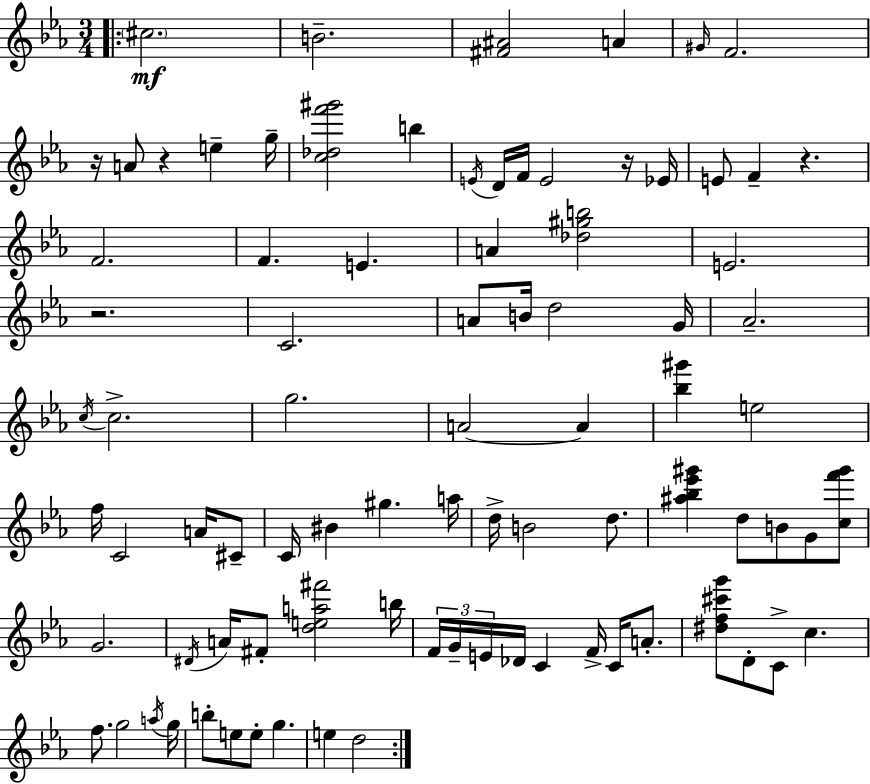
C#5/h. B4/h. [F#4,A#4]/h A4/q {G#4/s} F4/h. R/s A4/e R/q E5/q G5/s [C5,Db5,F6,G#6]/h B5/q {E4/s} D4/s F4/s E4/h R/s Eb4/s E4/e F4/q R/q. F4/h. F4/q. E4/q. A4/q [Db5,G#5,B5]/h E4/h. R/h. C4/h. A4/e B4/s D5/h G4/s Ab4/h. {C5/s} C5/h. G5/h. A4/h A4/q [Bb5,G#6]/q E5/h F5/s C4/h A4/s C#4/e C4/s B#4/q G#5/q. A5/s D5/s B4/h D5/e. [A#5,Bb5,Eb6,G#6]/q D5/e B4/e G4/e [C5,F6,G#6]/e G4/h. {D#4/s} A4/s F#4/e [D5,E5,A5,F#6]/h B5/s 3(F4/s G4/s E4/s) Db4/s C4/q F4/s C4/s A4/e. [D#5,F5,C#6,G6]/e D4/e C4/e C5/q. F5/e. G5/h {A5/s} G5/s B5/e E5/e E5/e G5/q. E5/q D5/h